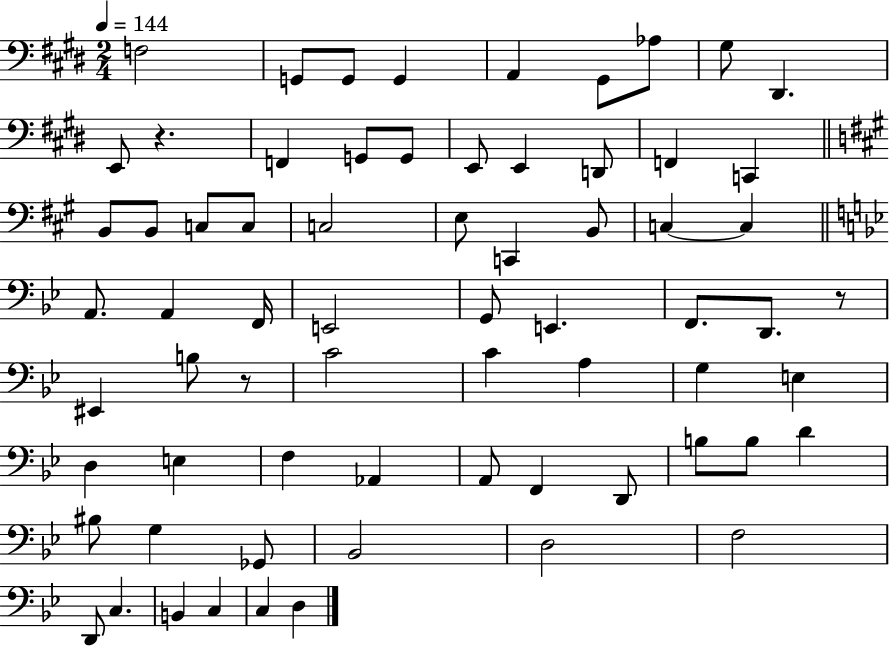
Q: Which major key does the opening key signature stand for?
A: E major